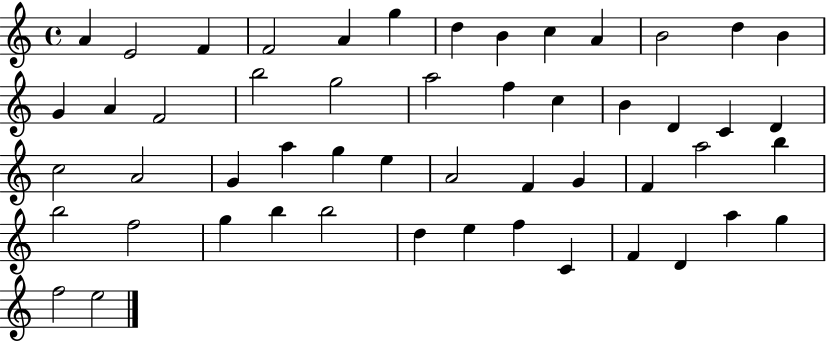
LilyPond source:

{
  \clef treble
  \time 4/4
  \defaultTimeSignature
  \key c \major
  a'4 e'2 f'4 | f'2 a'4 g''4 | d''4 b'4 c''4 a'4 | b'2 d''4 b'4 | \break g'4 a'4 f'2 | b''2 g''2 | a''2 f''4 c''4 | b'4 d'4 c'4 d'4 | \break c''2 a'2 | g'4 a''4 g''4 e''4 | a'2 f'4 g'4 | f'4 a''2 b''4 | \break b''2 f''2 | g''4 b''4 b''2 | d''4 e''4 f''4 c'4 | f'4 d'4 a''4 g''4 | \break f''2 e''2 | \bar "|."
}